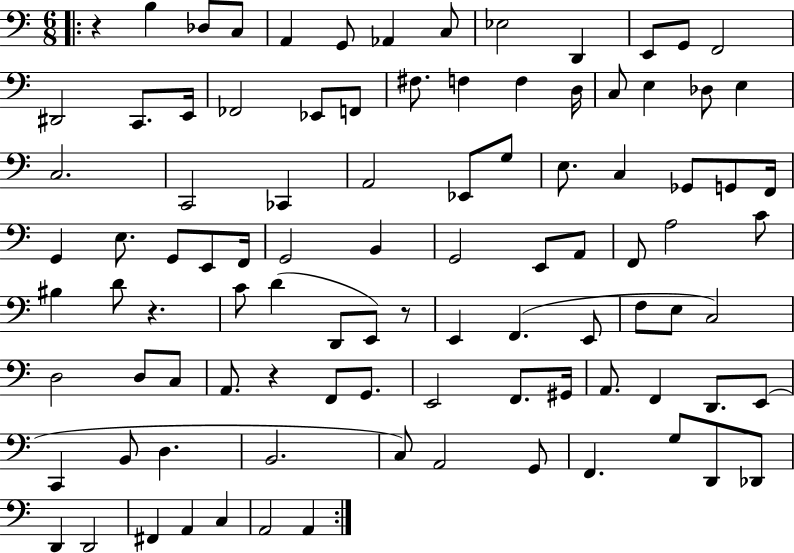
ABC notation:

X:1
T:
M:6/8
L:1/8
K:C clef=bass
|: z2 B,2 _D, C, | A,,2 G,, _A,,2 C, | _E,4 D,,2 | E,, G,, F,,4 |
^D,,4 C,,3/2 E,,/2 | _F,,4 _E,, =F,, | ^F,3/2 =F,2 =F,2 D,/2 | C, E,2 _D, E,2 |
C,6 | C,,4 _C,,2 | A,,4 _E,, G, | E,3/2 C,2 _G,, =G,, F,,/2 |
G,,2 E,3/2 G,, E,, F,,/2 | G,,4 B,,2 | G,,4 E,, A,, | F,, A,4 C |
^B,2 D z3 | C (D2 D,, E,,) z | E,,2 (F,,3 E,, | F, E, C,4) |
D,4 D, C, | A,,3/2 z2 F,, G,,3/2 | E,,4 F,,3/2 ^G,,/2 | A,,3/2 F,,2 D,,3/2 (E,, |
C,,2 B,, D,3 | B,,6 | C,) A,,4 G,, | F,,3 G, D,, _D,, |
D,,2 D,,4 | ^F,,2 A,,2 C,2 | A,,4 A,,2 :|